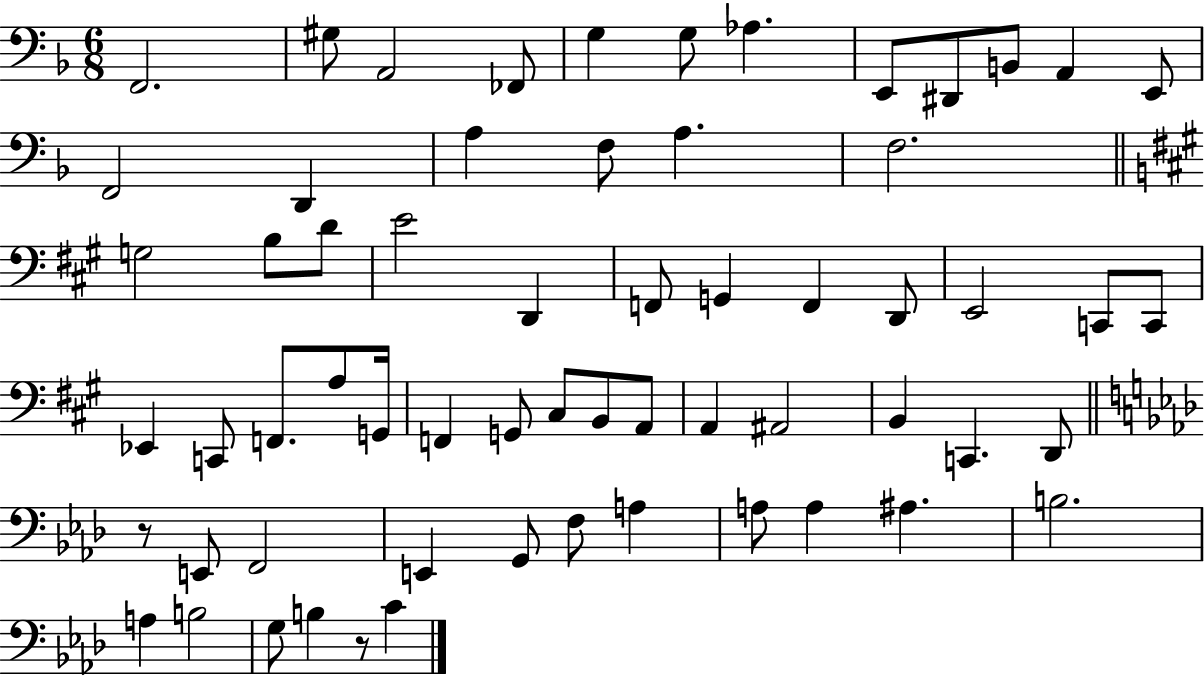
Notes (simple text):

F2/h. G#3/e A2/h Fb2/e G3/q G3/e Ab3/q. E2/e D#2/e B2/e A2/q E2/e F2/h D2/q A3/q F3/e A3/q. F3/h. G3/h B3/e D4/e E4/h D2/q F2/e G2/q F2/q D2/e E2/h C2/e C2/e Eb2/q C2/e F2/e. A3/e G2/s F2/q G2/e C#3/e B2/e A2/e A2/q A#2/h B2/q C2/q. D2/e R/e E2/e F2/h E2/q G2/e F3/e A3/q A3/e A3/q A#3/q. B3/h. A3/q B3/h G3/e B3/q R/e C4/q